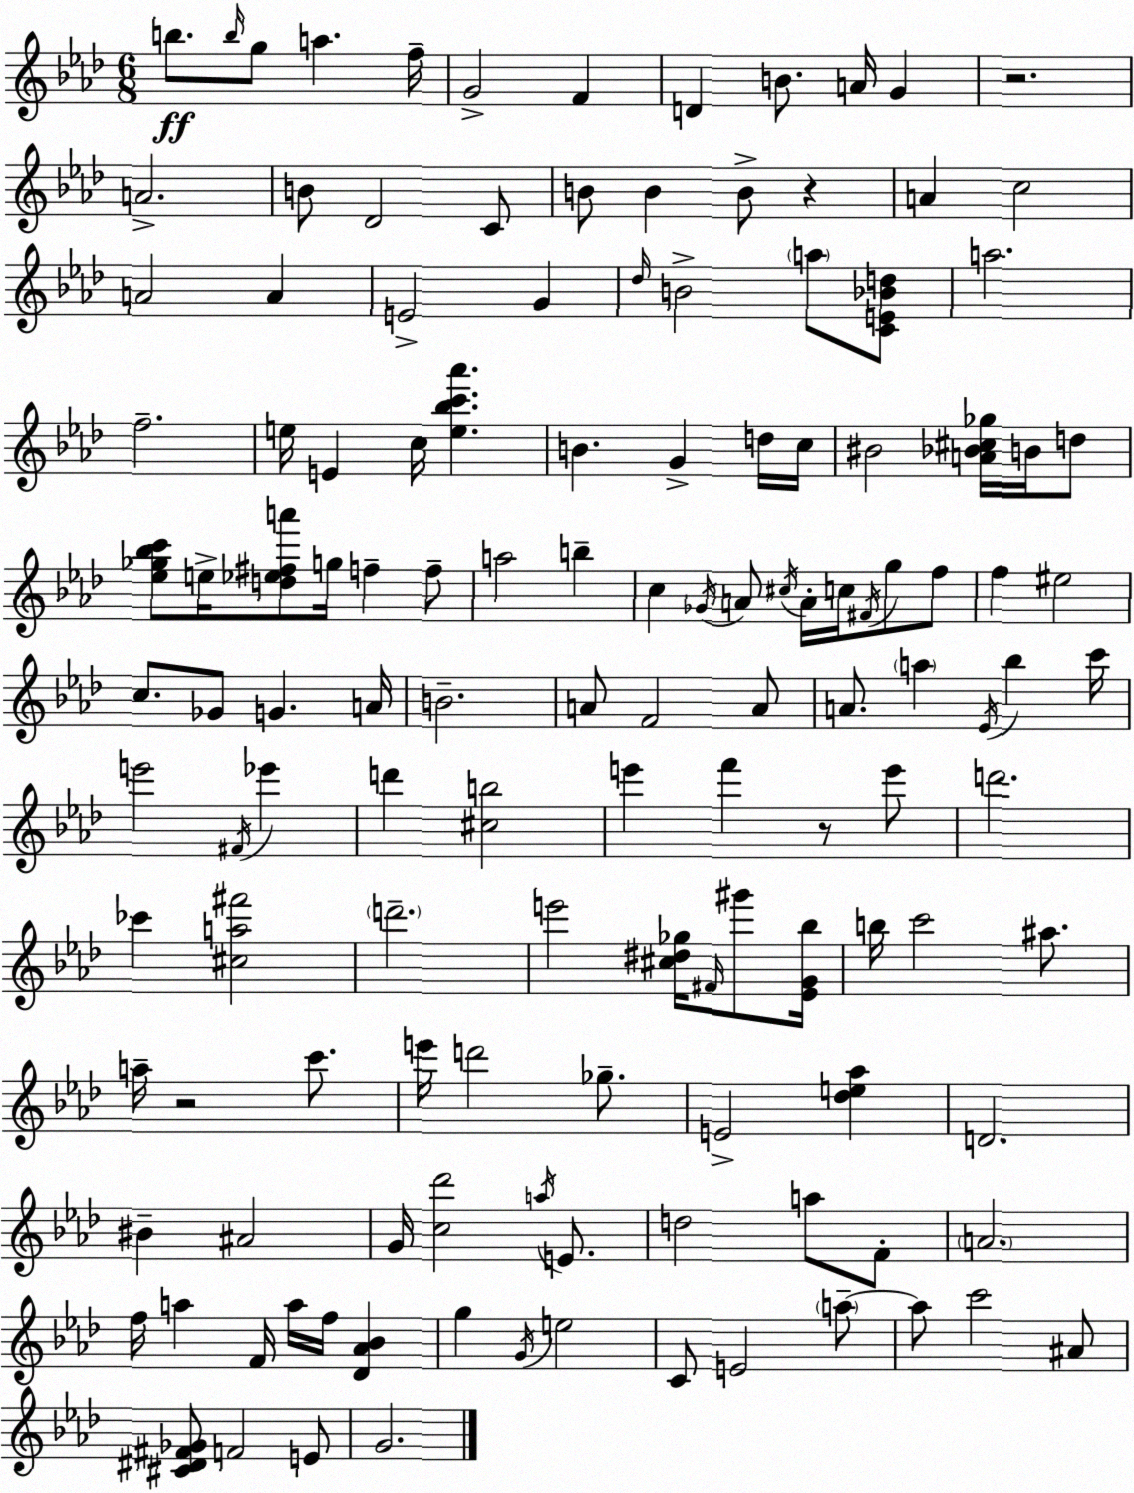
X:1
T:
M:6/8
L:1/8
K:Ab
!ff!=b3/2 {=b/2} g =a3 !tenuto!f/2 | !accent!G4 F2 | =D2 =B3/2 =A/2 G2 | z6 |
!accent!=A6 | =B D4 C | =B =B2 !accent!=B z2 | =A2 c4 |
=A4 =A2 | !accent!=E4 G2 | {d/2} !accent!=B4 =a [C=E_B=d] | =a6 |
!tenuto!f6 | =e/2 =E2 c/2 [=ebc'a']3 | =B3 !accent!G2 =d/2 c/2 | ^B4 [=A_B^c_g]/2 =B/2 =d |
[e_gbc'] !accent!=e/2 [=d_e^f=a'] =g/2 !tenuto!=f2 !tenuto!=f | =a4 !tenuto!=b2 | c2 {/_G/2} =A {/^c/2} .=A/2 =c/2 {/^F/2} =g =f | f2 ^e4 |
c3/2 _G =G3 =A/2 | !tenuto!=B6 | =A F4 =A | =A3/2 =a2 {/E/2} b2 c'/2 |
=e'4 {/^F/2} _e'2 | =d'2 [^c=b]4 | =e'2 f'2 z =e' | =d'6 |
_c'2 [^c=a^f']4 | !tenuto!=d'6 | =e'4 [^c^d_g]/2 {^F/2} ^g' [_E=Gb]/2 | =b/2 c'4 ^a3/2 |
!tenuto!=a/2 z4 c'3/2 | =e'/2 =d'4 !tenuto!_g3/2 | !accent!=E4 [d=ea]2 | =D6 |
!tenuto!^B2 ^A4 | G/2 [cd']4 {/=a/2} =E3/2 | =d4 =a .F | =A6 |
f/2 =a2 F/2 =a/2 f/2 [D_AB]2 | g2 {/G/2} =e4 | C =E4 !tenuto!=a- | =a c'4 ^A |
[^C^D^F_G] =F4 =E | G6 |]